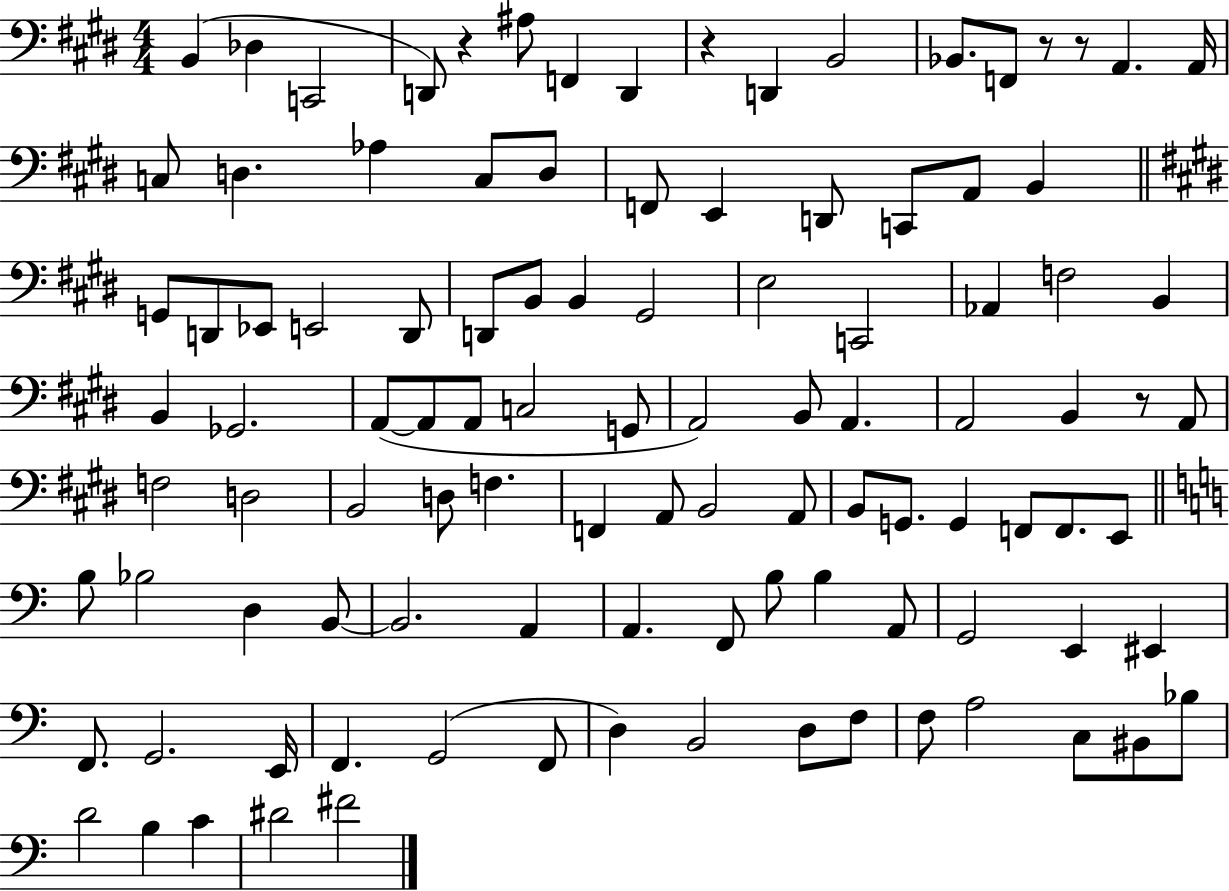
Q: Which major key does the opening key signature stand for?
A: E major